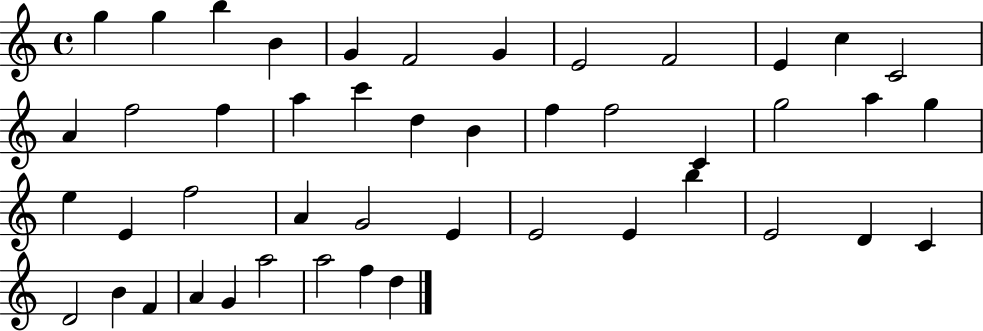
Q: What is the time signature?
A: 4/4